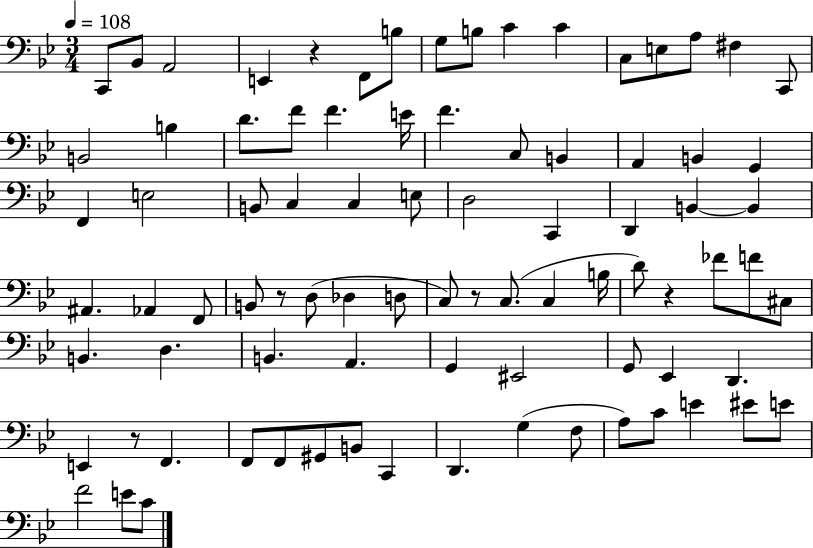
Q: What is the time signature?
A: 3/4